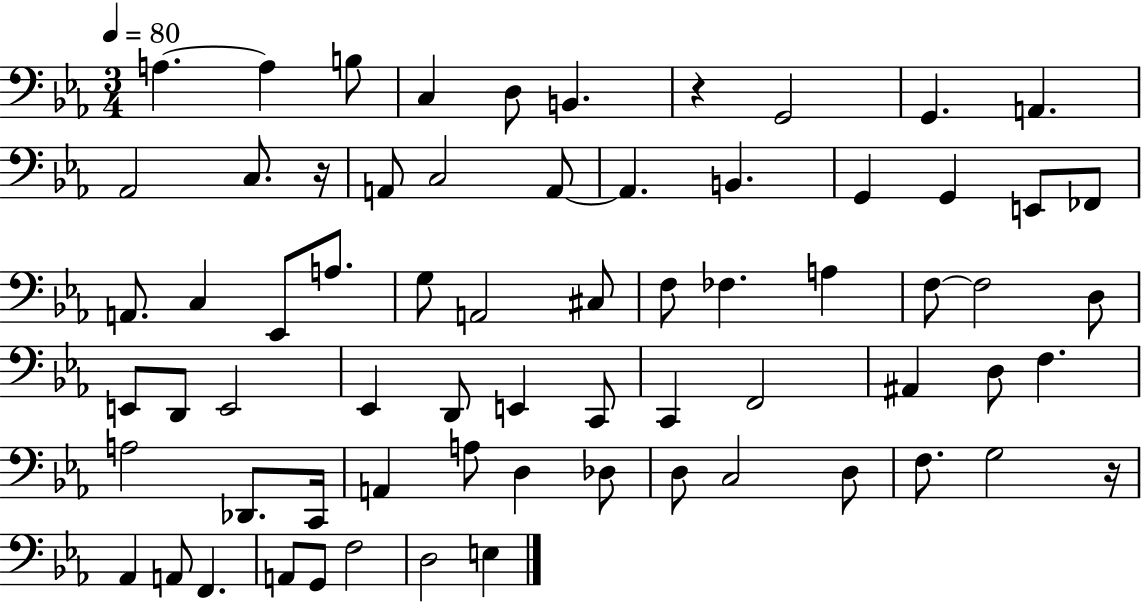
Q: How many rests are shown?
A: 3